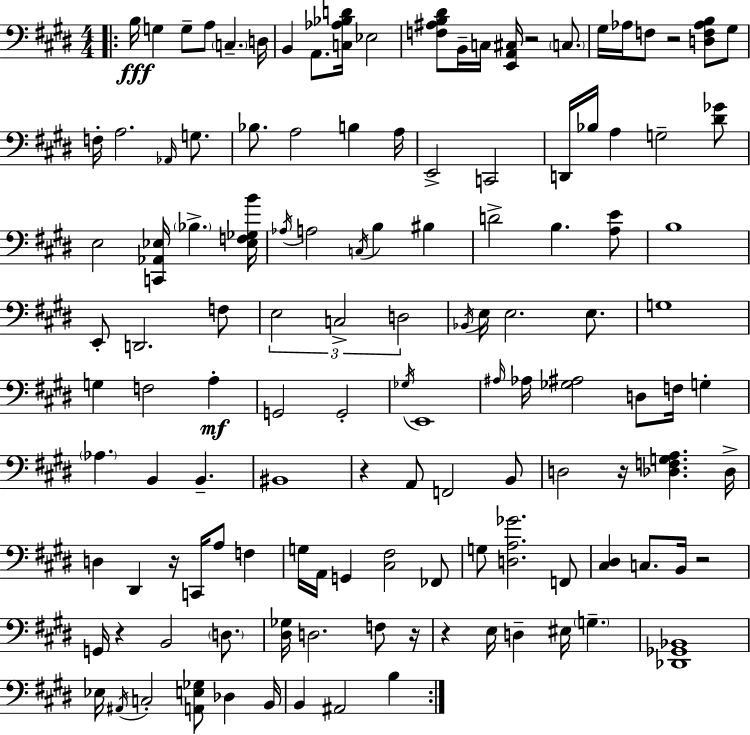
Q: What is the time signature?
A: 4/4